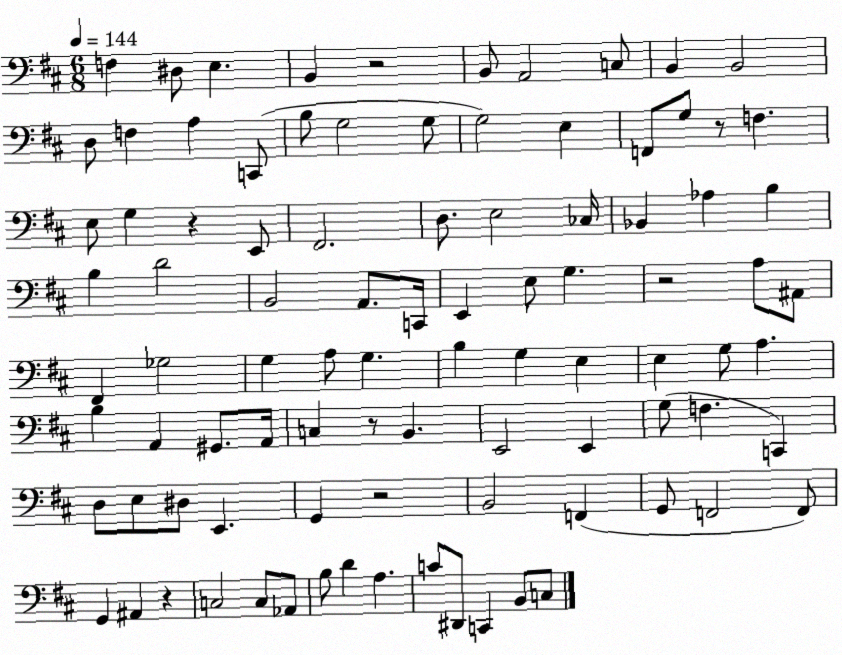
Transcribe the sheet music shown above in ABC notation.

X:1
T:
M:6/8
L:1/8
Q:1/4=144
K:D clef=bass
=F,2 ^D, E,3 | B,,2 z4 | B,, A,,4 =C, | B,,2 B,,4 |
D, =F,2 A,2 (=C,, | B, G,4 G, | G,4) E,2 | =F,, G, z =F,3 |
E, G,2 z2 E,, | F,,6 | D,3/2 E,4 _C,/2 | _B,,2 _A,2 =B,2 |
B,2 D4 | B,,4 A,,3/2 =C,,/2 | E,,2 E, G,3 | z4 A, ^A,, |
F,,2 _G,4 | G,2 A, G,3 | B,2 G,2 E,2 | E,2 G, A,3 |
B,2 A,,2 ^G,,3/2 A,,/2 | =C,2 z B,,3 | E,,4 E,,2 | (G, =F,3 =C,,2) |
D, E, ^D, E,,3 | G,,2 z4 | B,,4 (=F,,2 | G,, =F,,4 =F,,) |
G,,2 ^A,,2 z2 | =C,4 =C, _A,, | B, D2 A,3 | =C ^D,, =C,,2 B,, =C, |]